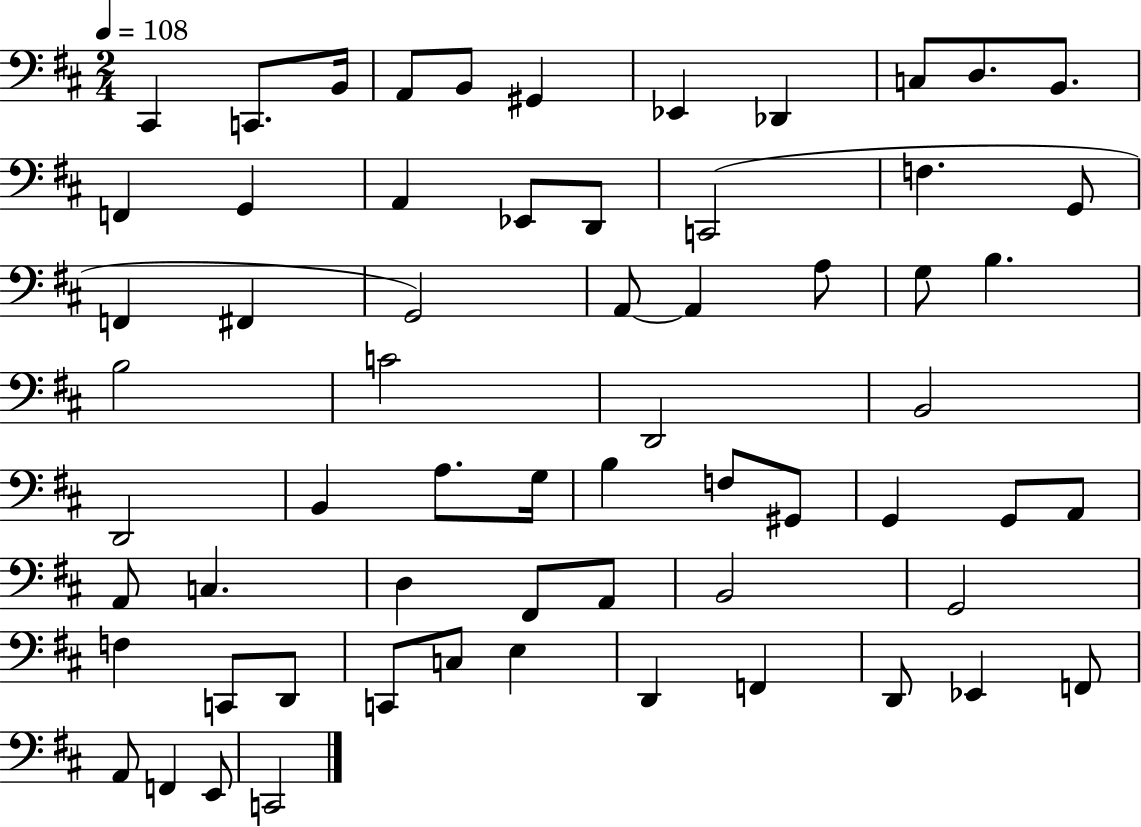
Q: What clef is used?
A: bass